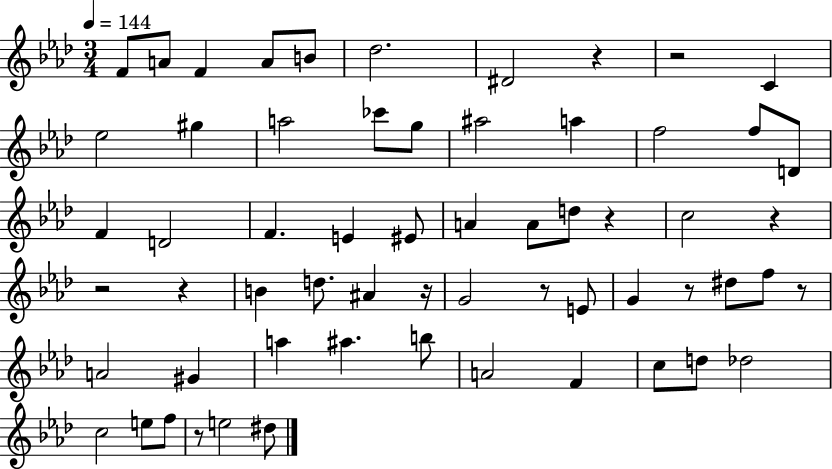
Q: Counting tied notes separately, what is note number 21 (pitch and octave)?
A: F4